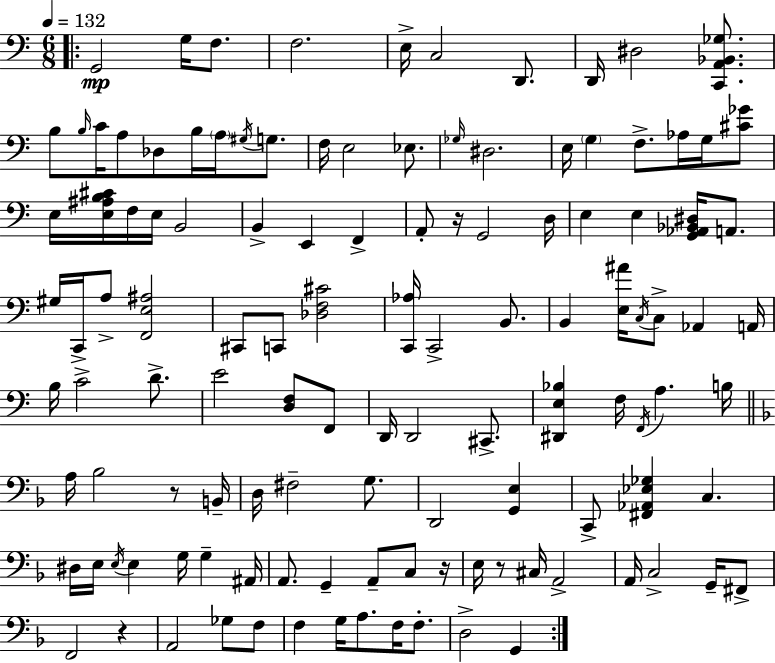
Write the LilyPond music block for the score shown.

{
  \clef bass
  \numericTimeSignature
  \time 6/8
  \key c \major
  \tempo 4 = 132
  \repeat volta 2 { \bar ".|:" g,2\mp g16 f8. | f2. | e16-> c2 d,8. | d,16 dis2 <c, a, bes, ges>8. | \break b8 \grace { b16 } c'16 a8 des8 b16 \parenthesize a16 \acciaccatura { gis16 } g8. | f16 e2 ees8. | \grace { ges16 } dis2. | e16 \parenthesize g4 f8.-> aes16 g16 <cis' ges'>8 | \break e16 <e ais b cis'>16 f16 e16 b,2 | b,4-> e,4 f,4-> | a,8-. r16 g,2 d16 | e4 e4 <g, aes, bes, dis>16 a,8. | \break gis16 c,16-> a8-> <f, e ais>2 | cis,8 c,8 <des f cis'>2 | <c, aes>16 c,2-> b,8. | b,4 <e ais'>16 \acciaccatura { c16 } c8-> aes,4 a,16 | \break b16 c'2-> d'8.-> | e'2 <d f>8 f,8 | d,16 d,2 cis,8.-> | <dis, e bes>4 f16 \acciaccatura { f,16 } a4. b16 | \break \bar "||" \break \key f \major a16 bes2 r8 b,16-- | d16 fis2-- g8. | d,2 <g, e>4 | c,8-> <fis, aes, ees ges>4 c4. | \break dis16 e16 \acciaccatura { e16 } e4 g16 g4-- ais,16 | a,8. g,4-- a,8-- c8 r16 | e16 r8 cis16 a,2-> | a,16 c2-> g,16-- fis,8-> | \break f,2 r4 | a,2 ges8 f8 | f4 g16 a8. f16 f8.-. | d2-> g,4 | \break }
}